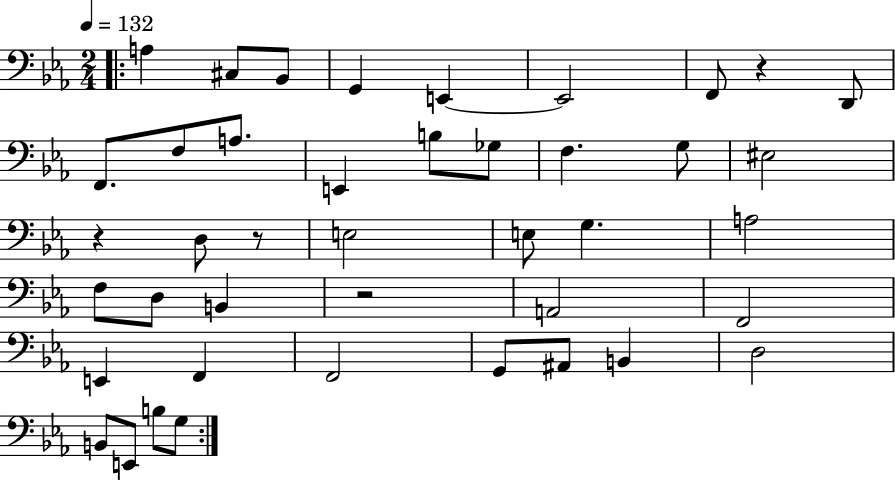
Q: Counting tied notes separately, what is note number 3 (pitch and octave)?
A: Bb2